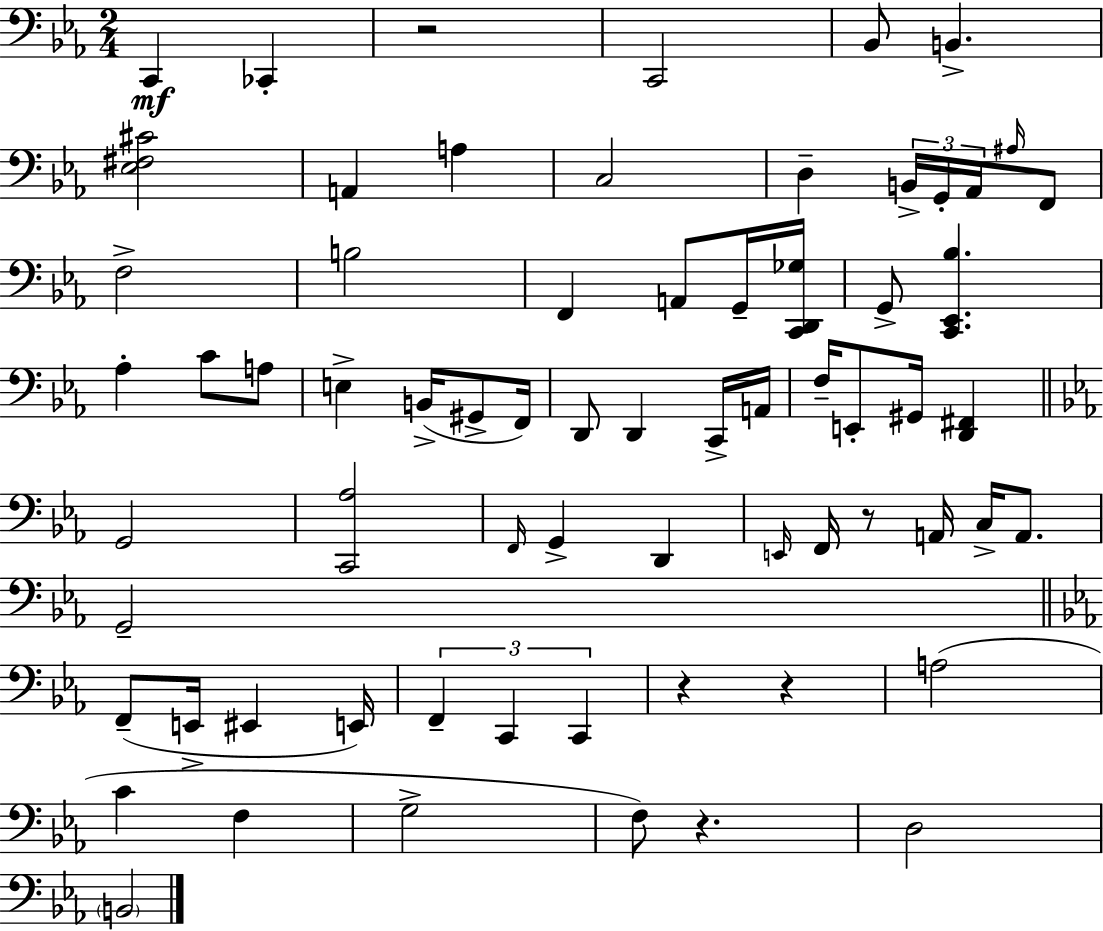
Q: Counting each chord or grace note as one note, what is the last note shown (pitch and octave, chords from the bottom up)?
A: B2